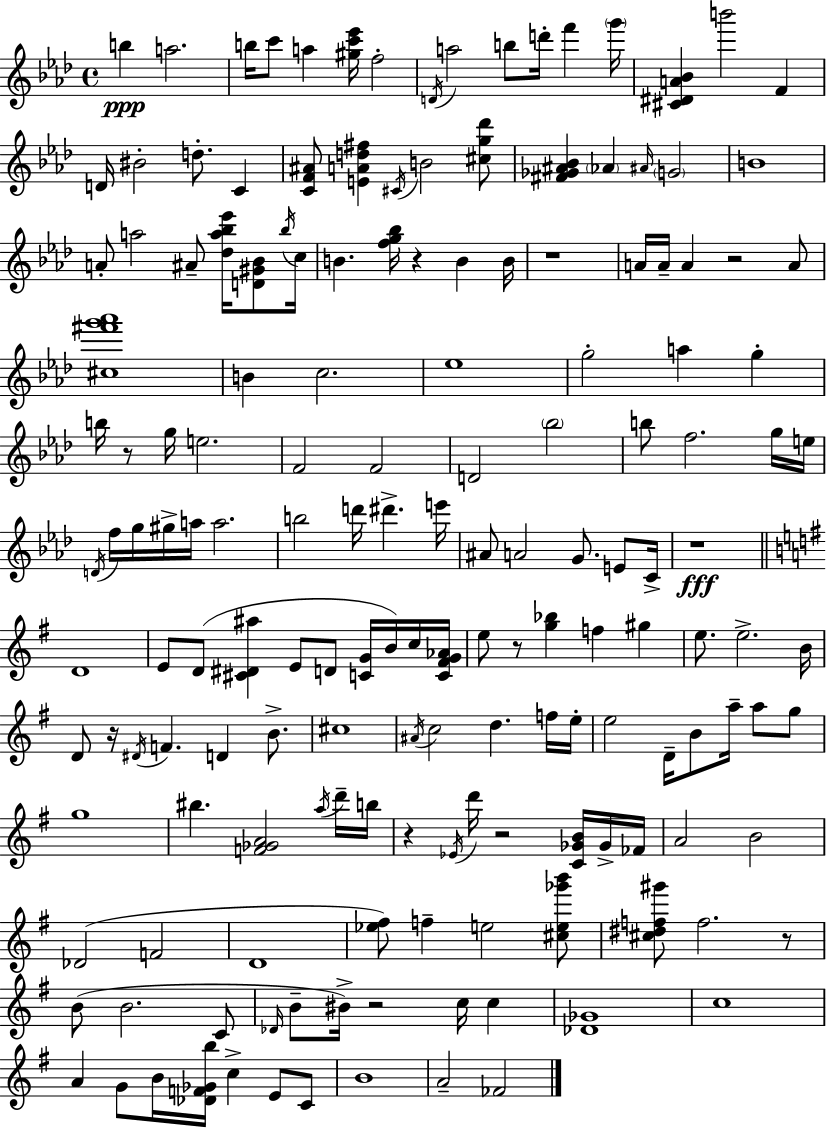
B5/q A5/h. B5/s C6/e A5/q [G#5,C6,Eb6]/s F5/h {D4/s} A5/h B5/e D6/s F6/q G6/s [C#4,D#4,A4,Bb4]/q B6/h F4/q D4/s B#4/h D5/e. C4/q [C4,F4,A#4]/e [E4,A4,D5,F#5]/q {C#4/s} B4/h [C#5,G5,Db6]/e [F#4,Gb4,A#4,Bb4]/q Ab4/q {A#4/s} G4/h B4/w A4/e A5/h A#4/e [Db5,A5,Bb5,Eb6]/s [D4,G#4,Bb4]/e {Bb5/s} C5/s B4/q. [F5,G5,Bb5]/s R/q B4/q B4/s R/w A4/s A4/s A4/q R/h A4/e [C#5,F#6,G6,Ab6]/w B4/q C5/h. Eb5/w G5/h A5/q G5/q B5/s R/e G5/s E5/h. F4/h F4/h D4/h Bb5/h B5/e F5/h. G5/s E5/s {D4/s} F5/s G5/s G#5/s A5/s A5/h. B5/h D6/s D#6/q. E6/s A#4/e A4/h G4/e. E4/e C4/s R/w D4/w E4/e D4/e [C#4,D#4,A#5]/q E4/e D4/e [C4,G4]/s B4/s C5/s [C4,F#4,G4,Ab4]/s E5/e R/e [G5,Bb5]/q F5/q G#5/q E5/e. E5/h. B4/s D4/e R/s {D#4/s} F4/q. D4/q B4/e. C#5/w {A#4/s} C5/h D5/q. F5/s E5/s E5/h D4/s B4/e A5/s A5/e G5/e G5/w B#5/q. [F4,Gb4,A4]/h {A5/s} D6/s B5/s R/q {Eb4/s} D6/s R/h [C4,Gb4,B4]/s Gb4/s Fb4/s A4/h B4/h Db4/h F4/h D4/w [Eb5,F#5]/e F5/q E5/h [C#5,E5,Gb6,B6]/e [C#5,D#5,F5,G#6]/e F5/h. R/e B4/e B4/h. C4/e {Db4/s} B4/e B#4/s R/h C5/s C5/q [Db4,Gb4]/w C5/w A4/q G4/e B4/s [Db4,F4,Gb4,B5]/s C5/q E4/e C4/e B4/w A4/h Fb4/h